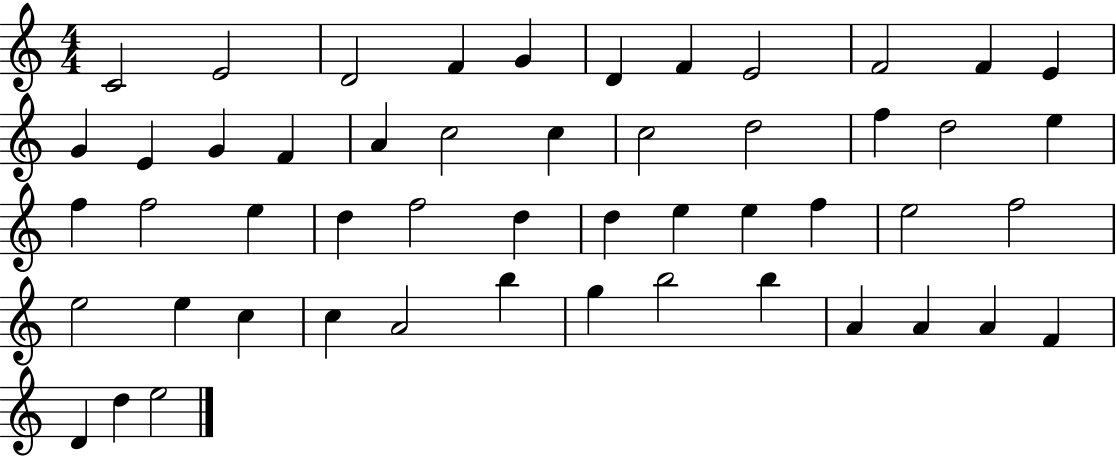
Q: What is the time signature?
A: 4/4